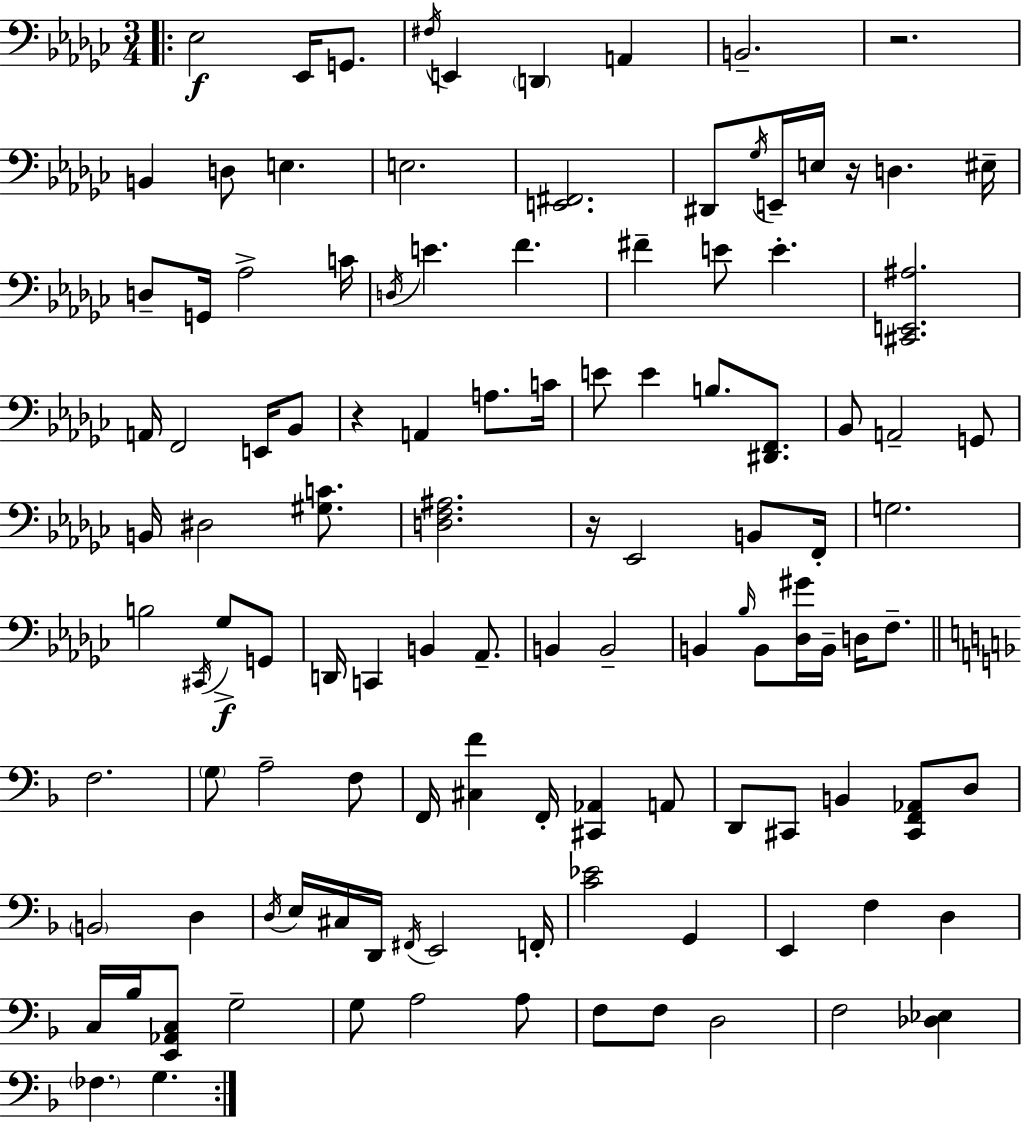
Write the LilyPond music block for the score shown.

{
  \clef bass
  \numericTimeSignature
  \time 3/4
  \key ees \minor
  \repeat volta 2 { \bar ".|:" ees2\f ees,16 g,8. | \acciaccatura { fis16 } e,4 \parenthesize d,4 a,4 | b,2.-- | r2. | \break b,4 d8 e4. | e2. | <e, fis,>2. | dis,8 \acciaccatura { ges16 } e,16-- e16 r16 d4. eis16-- | \break d8-- g,16 aes2-> c'16 | \acciaccatura { d16 } e'4. f'4. | fis'4-- e'8 e'4.-. | <cis, e, ais>2. | \break a,16 f,2 e,16 bes,8 | r4 a,4 a8. c'16 | e'8 e'4 b8. <dis, f,>8. | bes,8 a,2-- g,8 | \break b,16 dis2 <gis c'>8. | <d f ais>2. | r16 ees,2 b,8 f,16-. | g2. | \break b2 \acciaccatura { cis,16 }\f ges8-> g,8 | d,16 c,4 b,4 aes,8.-- | b,4 b,2-- | b,4 \grace { bes16 } b,8 <des gis'>16 b,16-- d16 f8.-- | \break \bar "||" \break \key d \minor f2. | \parenthesize g8 a2-- f8 | f,16 <cis f'>4 f,16-. <cis, aes,>4 a,8 | d,8 cis,8 b,4 <cis, f, aes,>8 d8 | \break \parenthesize b,2 d4 | \acciaccatura { d16 } e16 cis16 d,16 \acciaccatura { fis,16 } e,2 f,16-. | <c' ees'>2 g,4 | e,4 f4 d4 | \break c16 bes16 <e, aes, c>8 g2-- | g8 a2 a8 | f8 f8 d2 | f2 <des ees>4 | \break \parenthesize fes4. g4. | }
}